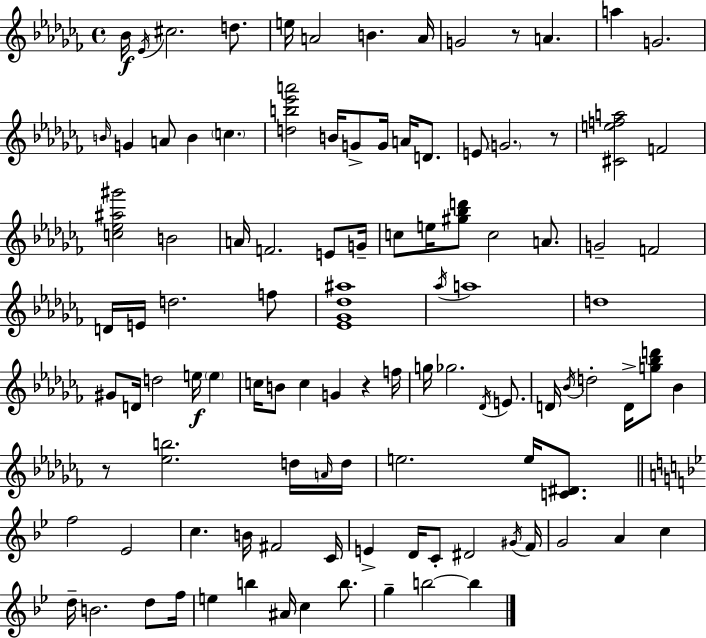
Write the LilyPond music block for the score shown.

{
  \clef treble
  \time 4/4
  \defaultTimeSignature
  \key aes \minor
  bes'16\f \acciaccatura { ees'16 } cis''2. d''8. | e''16 a'2 b'4. a'16 | g'2 r8 a'4. | a''4 g'2. | \break \grace { b'16 } g'4 a'8 b'4 \parenthesize c''4. | <d'' b'' ees''' a'''>2 b'16 g'8-> g'16 a'16 d'8. | e'8 \parenthesize g'2. r8 | <cis' e'' f'' a''>2 f'2 | \break <c'' ees'' ais'' gis'''>2 b'2 | a'16 f'2. e'8 g'16-- | c''8 e''16 <gis'' bes'' d'''>8 c''2 a'8. | g'2-- f'2 | \break d'16 e'16 d''2. f''8 | <ees' ges' des'' ais''>1 | \acciaccatura { aes''16 } a''1 | d''1 | \break gis'8 d'16 d''2 e''16\f \parenthesize e''4 | c''16 b'8 c''4 g'4 r4 f''16 | g''16 ges''2. \acciaccatura { des'16 } e'8. | d'16 \acciaccatura { bes'16 } d''2-. d'16-> <g'' bes'' d'''>8 bes'4 | \break r8 <ees'' b''>2. d''16 \grace { a'16 } d''16 | e''2. e''16 <c' dis'>8. | \bar "||" \break \key bes \major f''2 ees'2 | c''4. b'16 fis'2 c'16 | e'4-> d'16 c'8-. dis'2 \acciaccatura { gis'16 } f'16 | g'2 a'4 c''4 | \break d''16-- b'2. d''8 f''16 | e''4 b''4 ais'16 c''4 b''8. | g''4-- b''2~ b''4 | \bar "|."
}